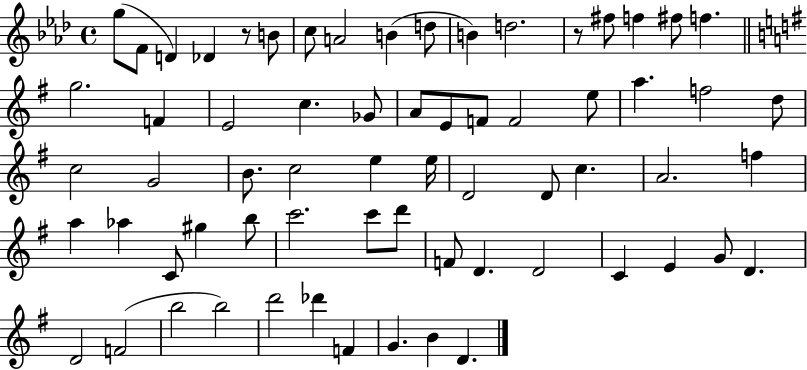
G5/e F4/e D4/q Db4/q R/e B4/e C5/e A4/h B4/q D5/e B4/q D5/h. R/e F#5/e F5/q F#5/e F5/q. G5/h. F4/q E4/h C5/q. Gb4/e A4/e E4/e F4/e F4/h E5/e A5/q. F5/h D5/e C5/h G4/h B4/e. C5/h E5/q E5/s D4/h D4/e C5/q. A4/h. F5/q A5/q Ab5/q C4/e G#5/q B5/e C6/h. C6/e D6/e F4/e D4/q. D4/h C4/q E4/q G4/e D4/q. D4/h F4/h B5/h B5/h D6/h Db6/q F4/q G4/q. B4/q D4/q.